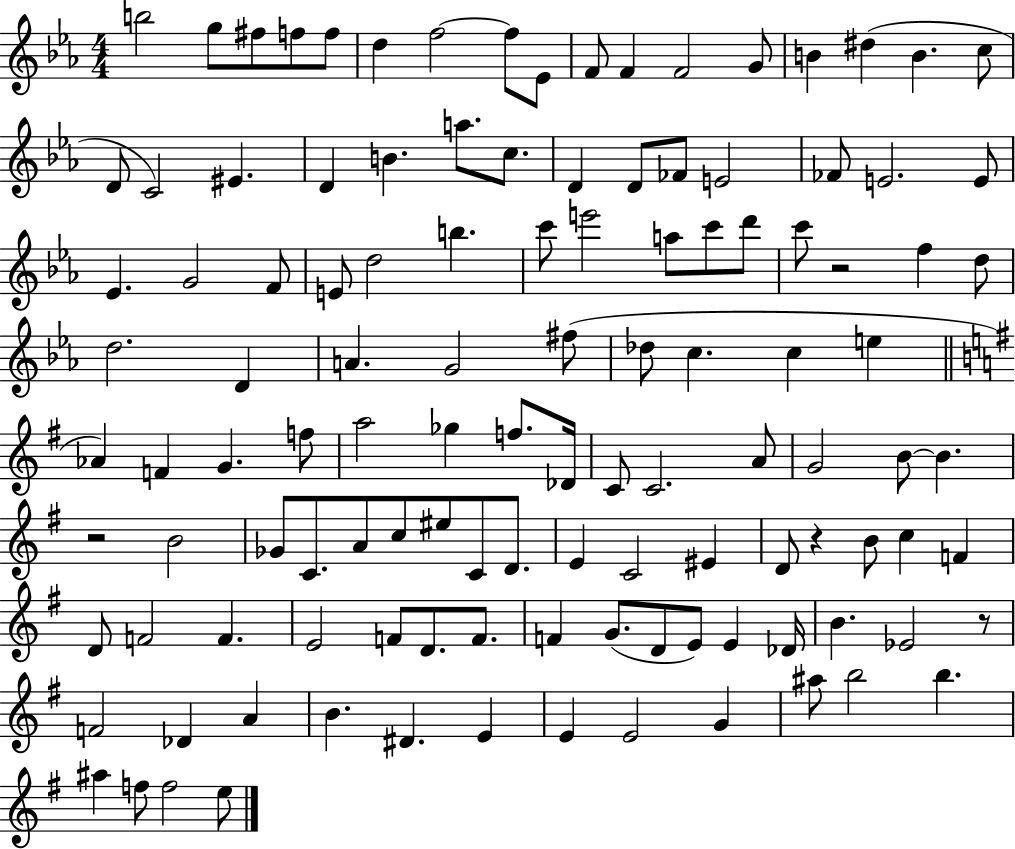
X:1
T:
M:4/4
L:1/8
K:Eb
=b4 g ^f =f =f | d2 f4- f E | F F2 F4 G | =B2 (^d2 =B3 c |
D C4) ^E3 | D2 =B3 =a3/2 c3/2 | D2 D _F =E4 | _F =E6 =E |
E3 G4 F | =E d4 =b3 | c' =e'4 =a c' d' | c' z4 f2 d |
d6 D2 | =A3 G4 (^f | _d c3 c2 =e2 ||
K:G
_A2) =F2 G3 =f | a4 _g2 =f3/2 _D/2 | C C6 A | G4 B- B3 |
z4 B4 | _G C3/2 A c ^e C D3/2 | E2 C4 ^E2 | D z2 B c2 =F2 |
D =F4 =F3 | E4 =F D3/2 =F3/2 | =F2 (G3/2 D E) E2 _D/2 | B3 _E4 z |
=F4 _D2 A2 | B3 ^D3 E2 | E2 E4 G2 | ^a b4 b3 |
^a2 =f =f4 e |]